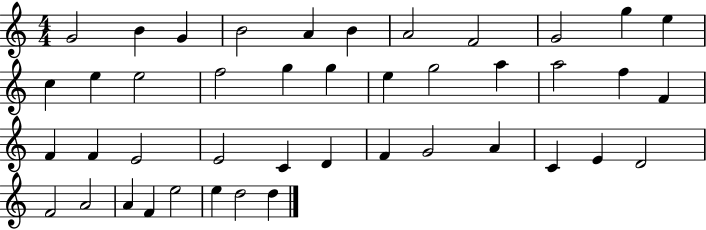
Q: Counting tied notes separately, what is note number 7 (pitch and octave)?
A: A4